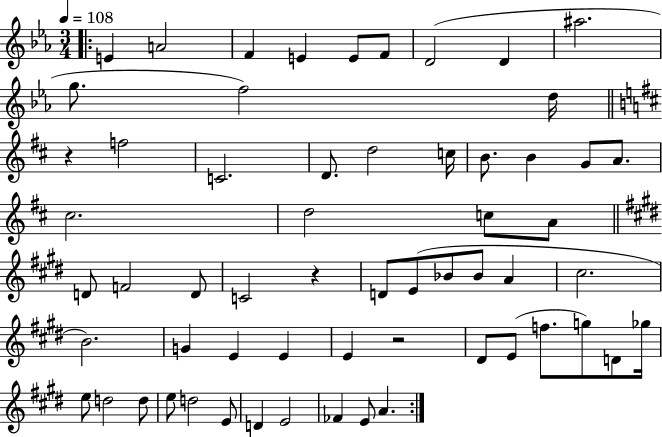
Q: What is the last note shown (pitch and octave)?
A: A4